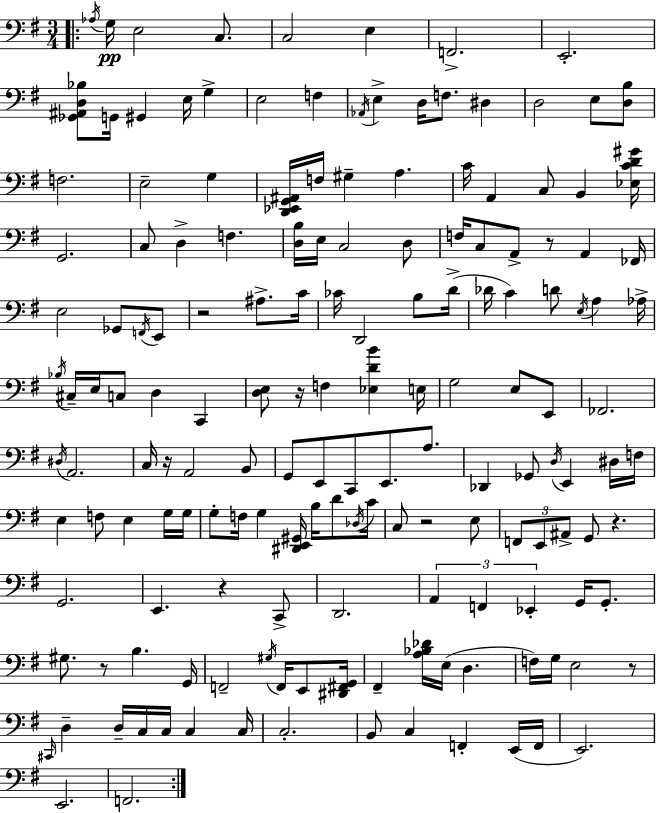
{Ab3/s} G3/s E3/h C3/e. C3/h E3/q F2/h. E2/h. [Gb2,A#2,D3,Bb3]/e G2/s G#2/q E3/s G3/q E3/h F3/q {Ab2/s} E3/q D3/s F3/e. D#3/q D3/h E3/e [D3,B3]/e F3/h. E3/h G3/q [D2,Eb2,G2,A#2]/s F3/s G#3/q A3/q. C4/s A2/q C3/e B2/q [Eb3,C4,D4,G#4]/s G2/h. C3/e D3/q F3/q. [D3,B3]/s E3/s C3/h D3/e F3/s C3/e A2/e R/e A2/q Fb2/s E3/h Gb2/e {F2/s} E2/e R/h A#3/e. C4/s Cb4/s D2/h B3/e D4/s Db4/s C4/q D4/e {E3/s} A3/q Ab3/s {Bb3/s} C#3/s E3/s C3/e D3/q C2/q [D3,E3]/e R/s F3/q [Eb3,D4,B4]/q E3/s G3/h E3/e E2/e Fb2/h. {D#3/s} A2/h. C3/s R/s A2/h B2/e G2/e E2/e C2/e E2/e. A3/e. Db2/q Gb2/e {D3/s} E2/q D#3/s F3/s E3/q F3/e E3/q G3/s G3/s G3/e F3/s G3/q [D#2,E2,G#2]/s B3/s D4/e {Db3/s} C4/s C3/e R/h E3/e 3(F2/e E2/e A#2/e) G2/e R/q. G2/h. E2/q. R/q C2/e D2/h. 3(A2/q F2/q Eb2/q) G2/s G2/e. G#3/e. R/e B3/q. G2/s F2/h {G#3/s} F2/s E2/e [D#2,F#2,G2]/s F#2/q [A3,Bb3,Db4]/s E3/s D3/q. F3/s G3/s E3/h R/e {C#2/s} D3/q D3/s C3/s C3/s C3/q C3/s C3/h. B2/e C3/q F2/q E2/s F2/s E2/h. E2/h. F2/h.